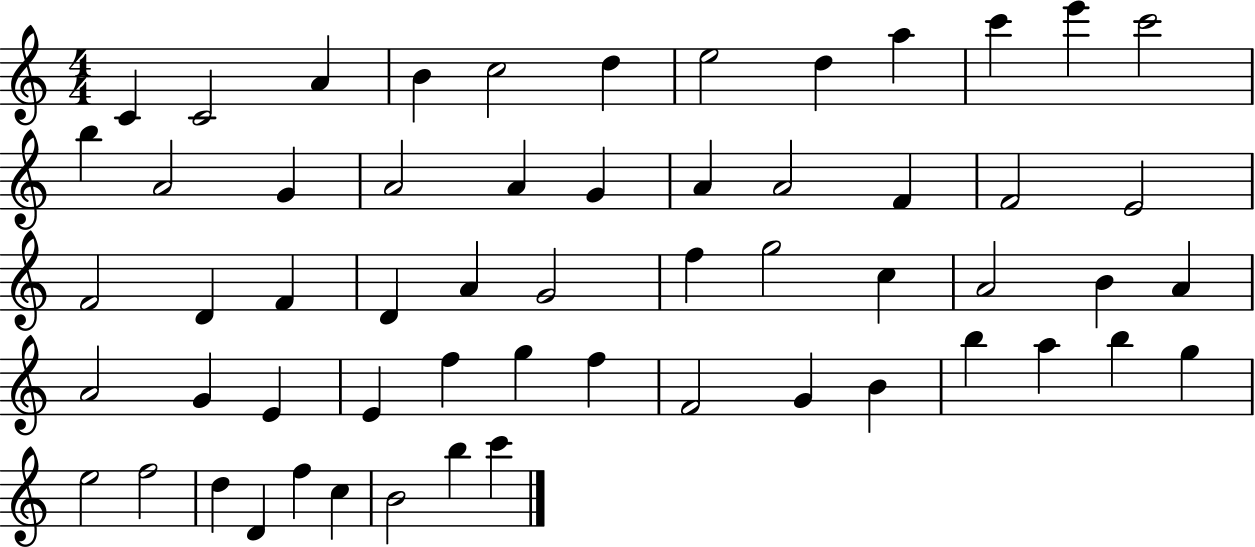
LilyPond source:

{
  \clef treble
  \numericTimeSignature
  \time 4/4
  \key c \major
  c'4 c'2 a'4 | b'4 c''2 d''4 | e''2 d''4 a''4 | c'''4 e'''4 c'''2 | \break b''4 a'2 g'4 | a'2 a'4 g'4 | a'4 a'2 f'4 | f'2 e'2 | \break f'2 d'4 f'4 | d'4 a'4 g'2 | f''4 g''2 c''4 | a'2 b'4 a'4 | \break a'2 g'4 e'4 | e'4 f''4 g''4 f''4 | f'2 g'4 b'4 | b''4 a''4 b''4 g''4 | \break e''2 f''2 | d''4 d'4 f''4 c''4 | b'2 b''4 c'''4 | \bar "|."
}